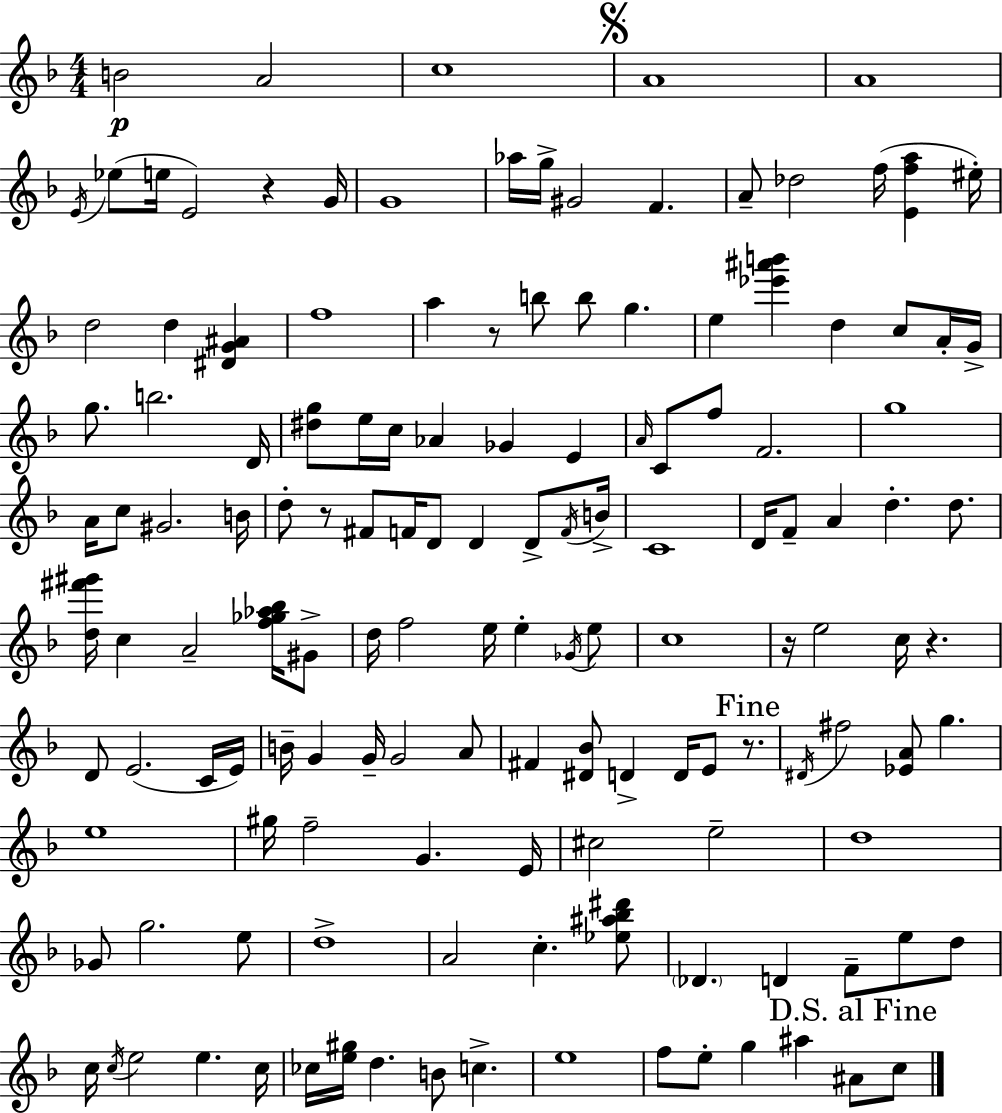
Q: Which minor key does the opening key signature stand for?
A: D minor